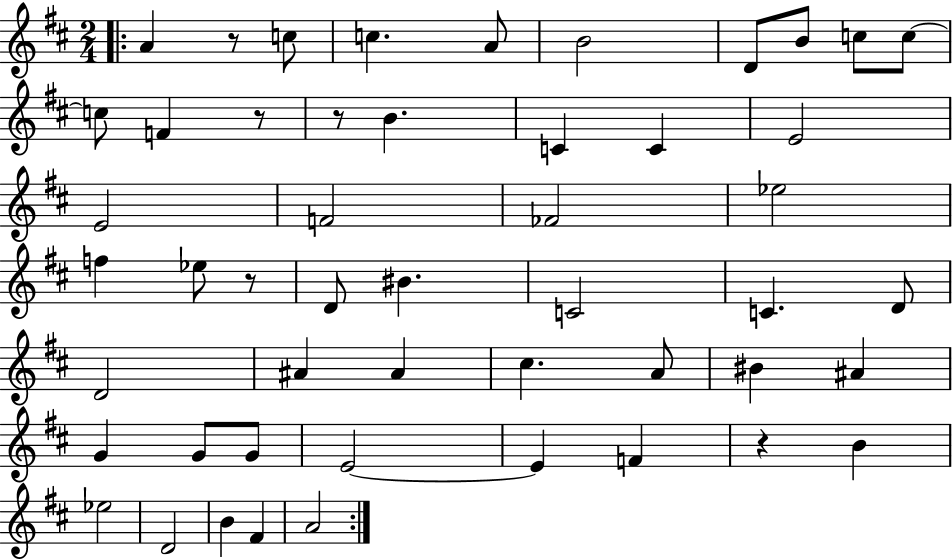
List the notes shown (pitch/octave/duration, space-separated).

A4/q R/e C5/e C5/q. A4/e B4/h D4/e B4/e C5/e C5/e C5/e F4/q R/e R/e B4/q. C4/q C4/q E4/h E4/h F4/h Fb4/h Eb5/h F5/q Eb5/e R/e D4/e B#4/q. C4/h C4/q. D4/e D4/h A#4/q A#4/q C#5/q. A4/e B#4/q A#4/q G4/q G4/e G4/e E4/h E4/q F4/q R/q B4/q Eb5/h D4/h B4/q F#4/q A4/h